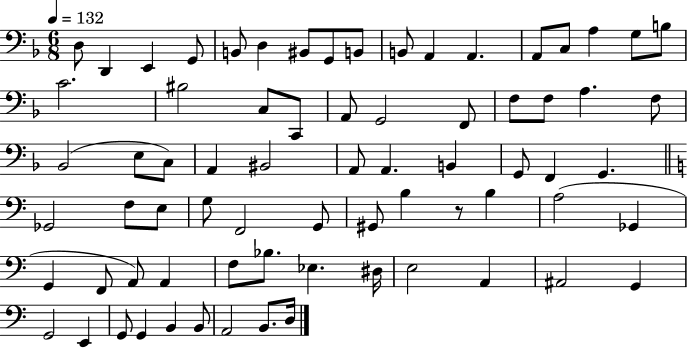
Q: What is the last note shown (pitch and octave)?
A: D3